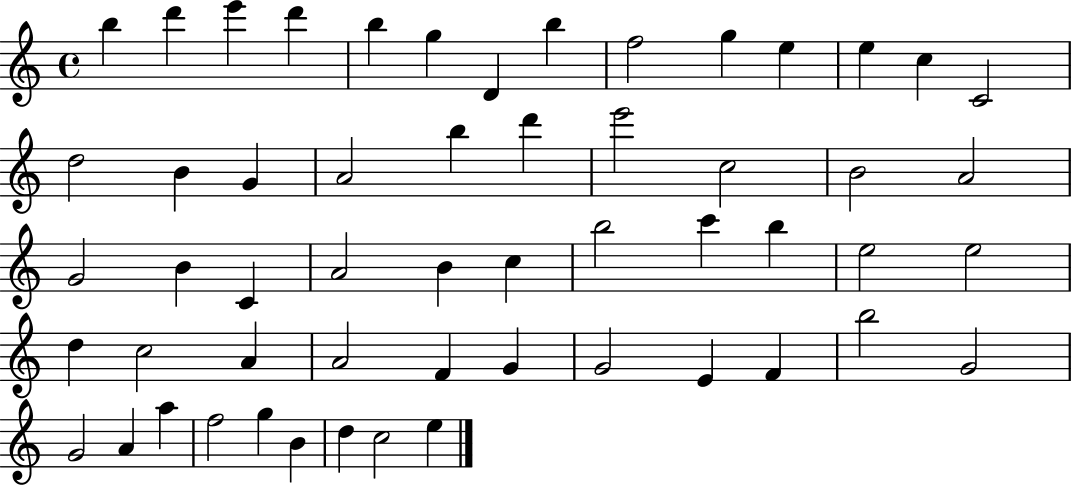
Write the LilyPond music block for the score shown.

{
  \clef treble
  \time 4/4
  \defaultTimeSignature
  \key c \major
  b''4 d'''4 e'''4 d'''4 | b''4 g''4 d'4 b''4 | f''2 g''4 e''4 | e''4 c''4 c'2 | \break d''2 b'4 g'4 | a'2 b''4 d'''4 | e'''2 c''2 | b'2 a'2 | \break g'2 b'4 c'4 | a'2 b'4 c''4 | b''2 c'''4 b''4 | e''2 e''2 | \break d''4 c''2 a'4 | a'2 f'4 g'4 | g'2 e'4 f'4 | b''2 g'2 | \break g'2 a'4 a''4 | f''2 g''4 b'4 | d''4 c''2 e''4 | \bar "|."
}